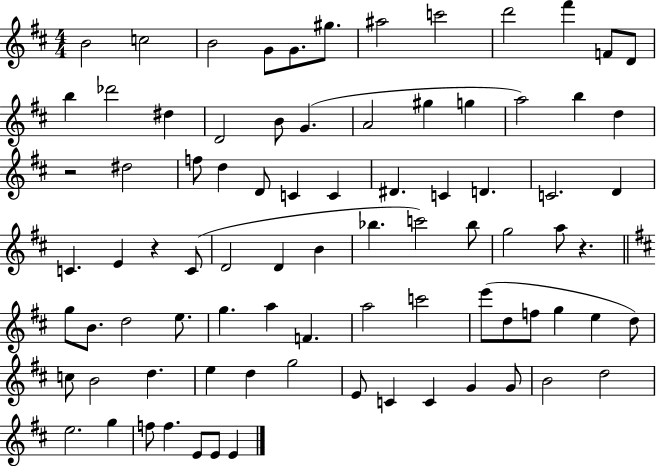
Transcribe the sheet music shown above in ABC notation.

X:1
T:
M:4/4
L:1/8
K:D
B4 =c4 | B4 G G3/2 ^g3/2 | ^a4 =c'4 | d'4 f'2 =F D |
b2 _d'4 ^d2 | D4 B (G3 | A4 ^g2 =g2 | a4) b2 d2 |
z4 ^d4 | =f d2 D =C2 =C2 | ^D3 =C2 =D3 | =C6 D2 |
=C3 E2 z2 (=C | D4 D2 B2 | _b3 =c'4) _b | g4 a z3 ||
K:D
g B3/2 d4 e3/2 | g3 a2 =F3 | a4 =c'4 | (e' d =f g2 e2 d) |
=c B4 d3 | e2 d2 g4 | E =C2 =C2 G2 G | B4 d4 |
e6 g2 | =f =f3 E E E2 |]